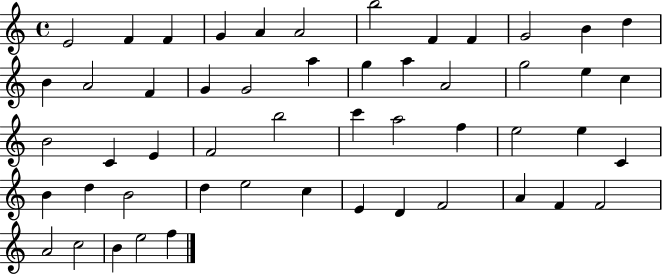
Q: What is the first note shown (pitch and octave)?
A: E4